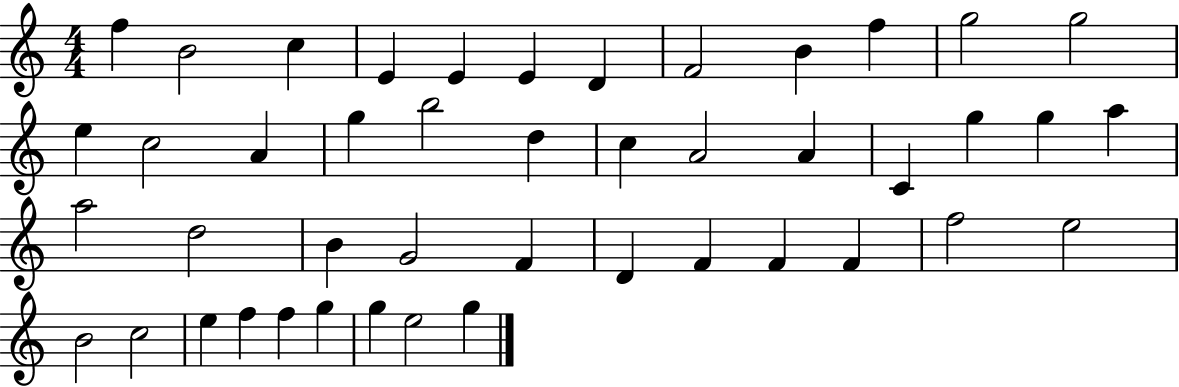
F5/q B4/h C5/q E4/q E4/q E4/q D4/q F4/h B4/q F5/q G5/h G5/h E5/q C5/h A4/q G5/q B5/h D5/q C5/q A4/h A4/q C4/q G5/q G5/q A5/q A5/h D5/h B4/q G4/h F4/q D4/q F4/q F4/q F4/q F5/h E5/h B4/h C5/h E5/q F5/q F5/q G5/q G5/q E5/h G5/q